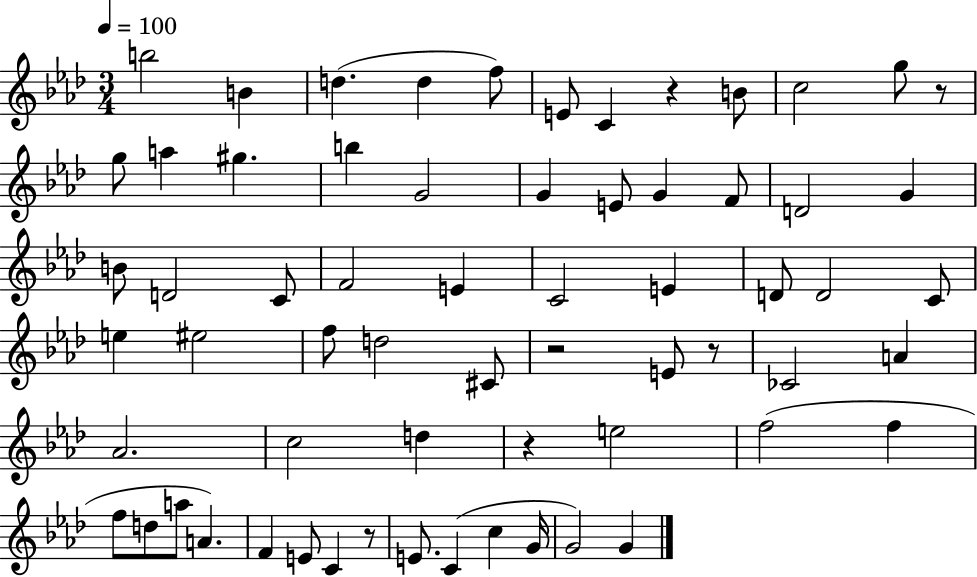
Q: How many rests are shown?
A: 6